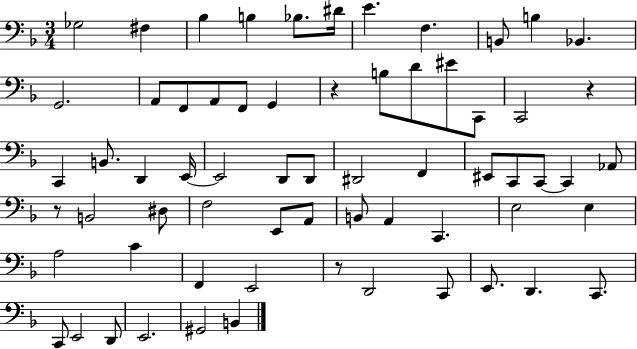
{
  \clef bass
  \numericTimeSignature
  \time 3/4
  \key f \major
  ges2 fis4 | bes4 b4 bes8. dis'16 | e'4. f4. | b,8 b4 bes,4. | \break g,2. | a,8 f,8 a,8 f,8 g,4 | r4 b8 d'8 eis'8 c,8 | c,2 r4 | \break c,4 b,8. d,4 e,16~ | e,2 d,8 d,8 | dis,2 f,4 | eis,8 c,8 c,8~ c,4 aes,8 | \break r8 b,2 dis8 | f2 e,8 a,8 | b,8 a,4 c,4. | e2 e4 | \break a2 c'4 | f,4 e,2 | r8 d,2 c,8 | e,8. d,4. c,8. | \break c,8 e,2 d,8 | e,2. | gis,2 b,4 | \bar "|."
}